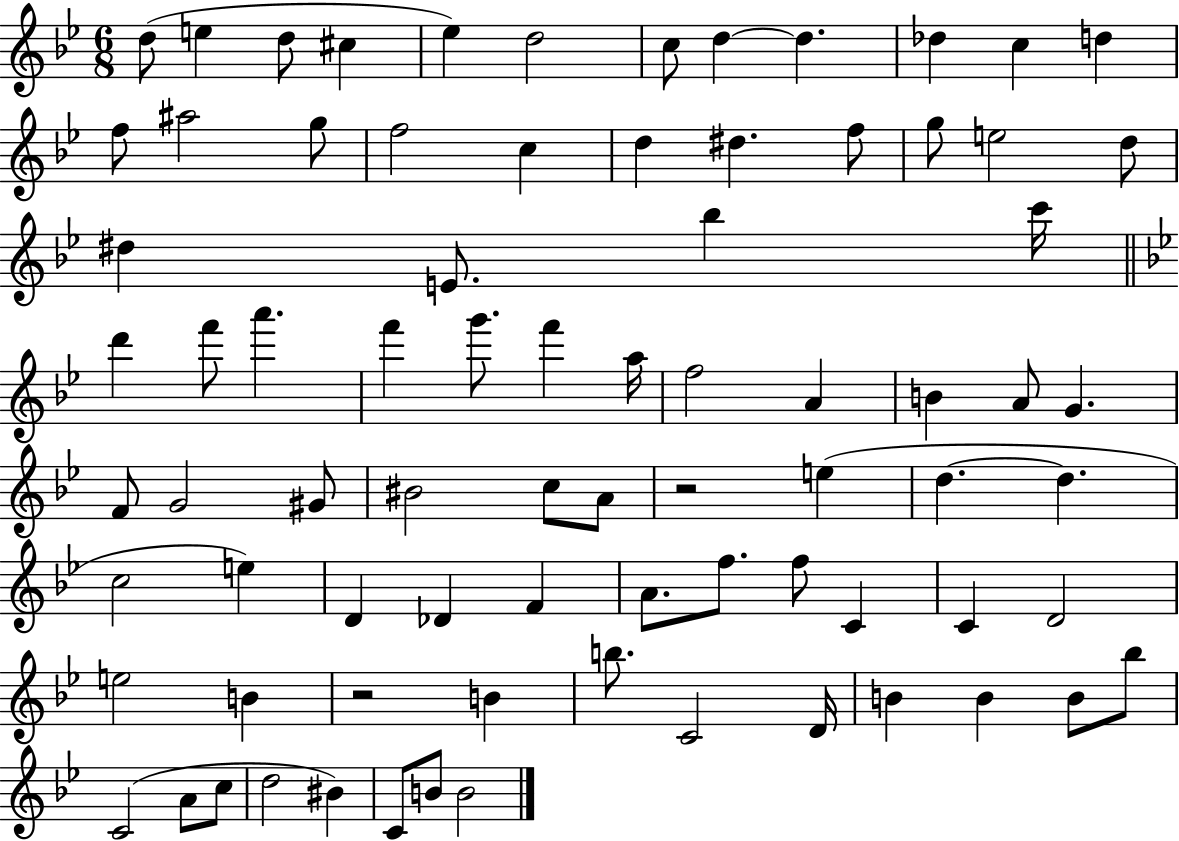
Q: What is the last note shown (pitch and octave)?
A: B4